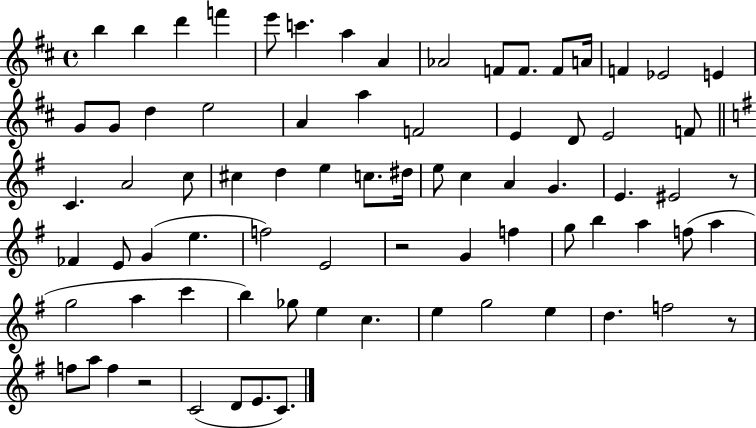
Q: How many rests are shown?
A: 4